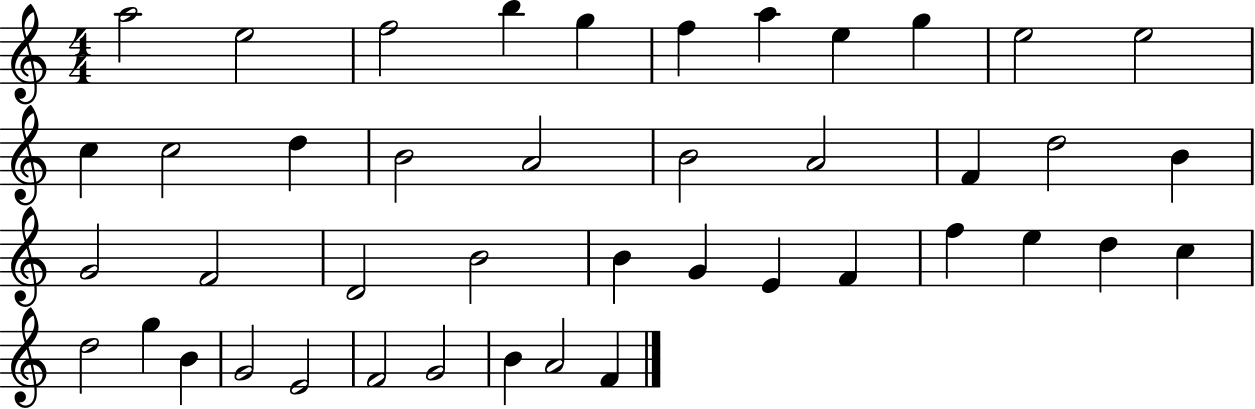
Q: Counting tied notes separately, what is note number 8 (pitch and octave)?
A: E5